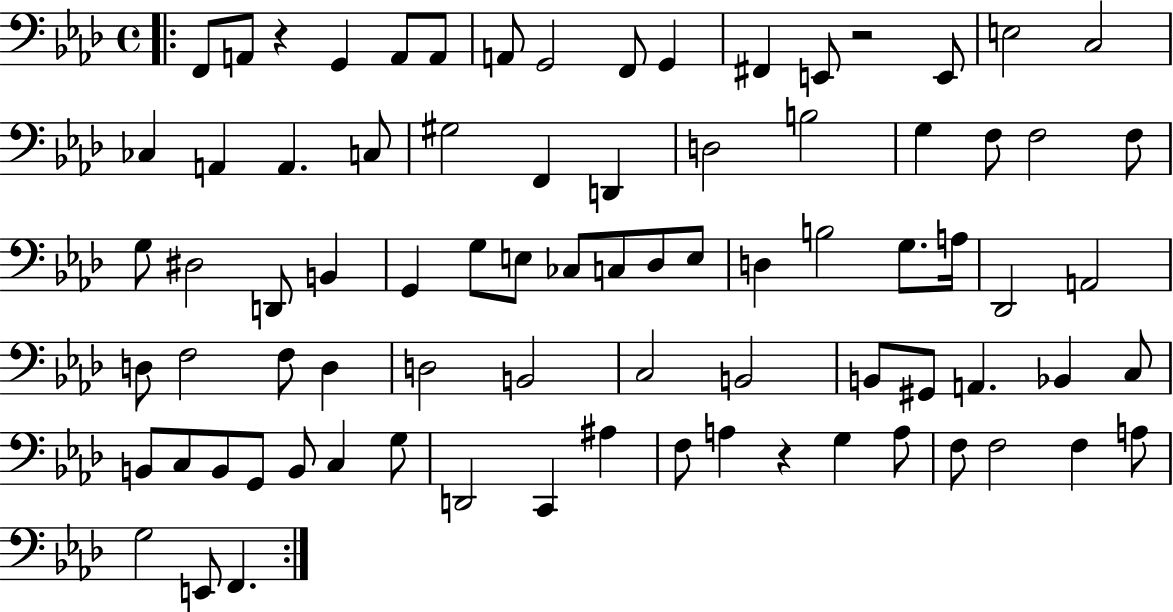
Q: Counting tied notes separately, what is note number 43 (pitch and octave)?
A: Db2